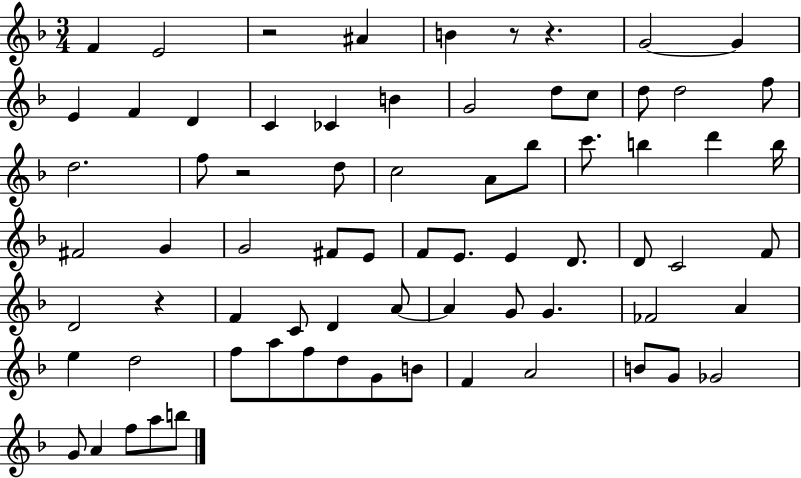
F4/q E4/h R/h A#4/q B4/q R/e R/q. G4/h G4/q E4/q F4/q D4/q C4/q Cb4/q B4/q G4/h D5/e C5/e D5/e D5/h F5/e D5/h. F5/e R/h D5/e C5/h A4/e Bb5/e C6/e. B5/q D6/q B5/s F#4/h G4/q G4/h F#4/e E4/e F4/e E4/e. E4/q D4/e. D4/e C4/h F4/e D4/h R/q F4/q C4/e D4/q A4/e A4/q G4/e G4/q. Fb4/h A4/q E5/q D5/h F5/e A5/e F5/e D5/e G4/e B4/e F4/q A4/h B4/e G4/e Gb4/h G4/e A4/q F5/e A5/e B5/e